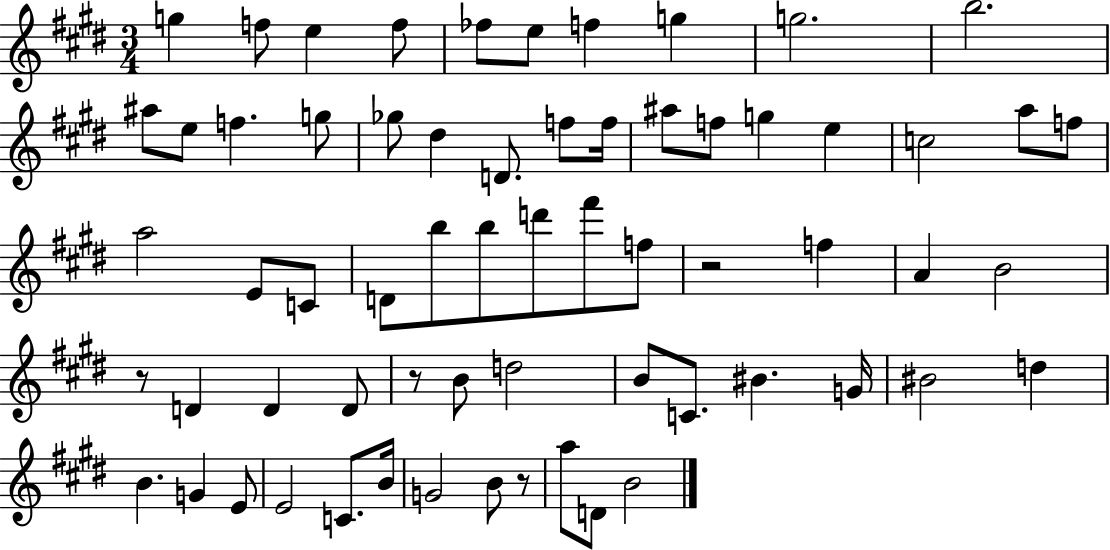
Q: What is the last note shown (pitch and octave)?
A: B4